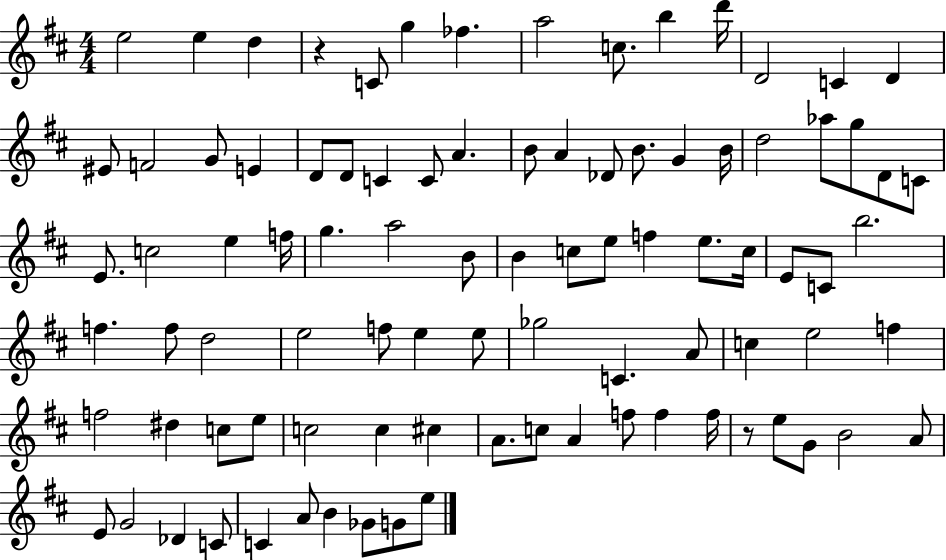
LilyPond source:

{
  \clef treble
  \numericTimeSignature
  \time 4/4
  \key d \major
  e''2 e''4 d''4 | r4 c'8 g''4 fes''4. | a''2 c''8. b''4 d'''16 | d'2 c'4 d'4 | \break eis'8 f'2 g'8 e'4 | d'8 d'8 c'4 c'8 a'4. | b'8 a'4 des'8 b'8. g'4 b'16 | d''2 aes''8 g''8 d'8 c'8 | \break e'8. c''2 e''4 f''16 | g''4. a''2 b'8 | b'4 c''8 e''8 f''4 e''8. c''16 | e'8 c'8 b''2. | \break f''4. f''8 d''2 | e''2 f''8 e''4 e''8 | ges''2 c'4. a'8 | c''4 e''2 f''4 | \break f''2 dis''4 c''8 e''8 | c''2 c''4 cis''4 | a'8. c''8 a'4 f''8 f''4 f''16 | r8 e''8 g'8 b'2 a'8 | \break e'8 g'2 des'4 c'8 | c'4 a'8 b'4 ges'8 g'8 e''8 | \bar "|."
}